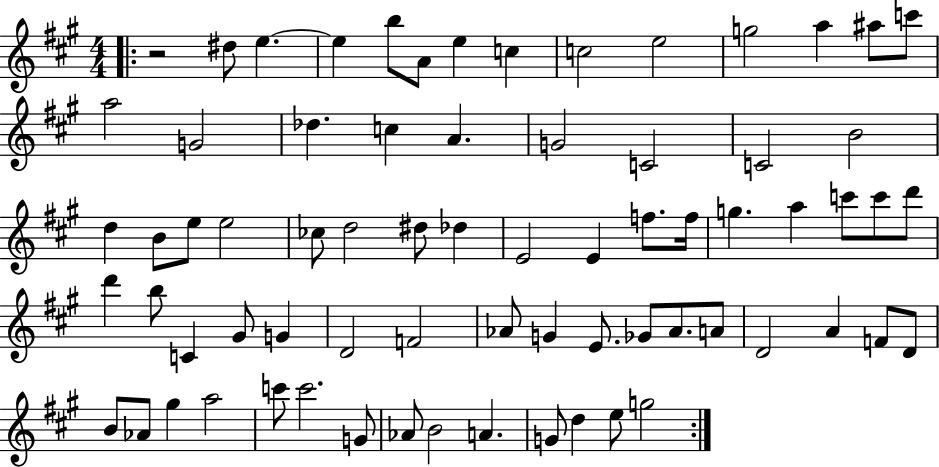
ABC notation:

X:1
T:
M:4/4
L:1/8
K:A
|: z4 ^d e3- | e2 b A e2 =c2 | =c4 e4 | =g4 a2 ^a =c' |
a4 =G4 | _d3 =c2 A3 | =G4 =C4 | =C4 B4 |
d2 B e e4 | _c d4 ^d _d2 | E4 E2 =f3/2 =f/2 | =g3 a2 =c' =c' d' |
d'2 b =C2 G =G2 | D4 =F4 | _A =G2 E3/2 _G _A3/2 =A | D4 A2 =F D |
B _A g2 =a4 | =c' =c'6 =G | _A B4 =A3 | =G d2 e =g4 :|